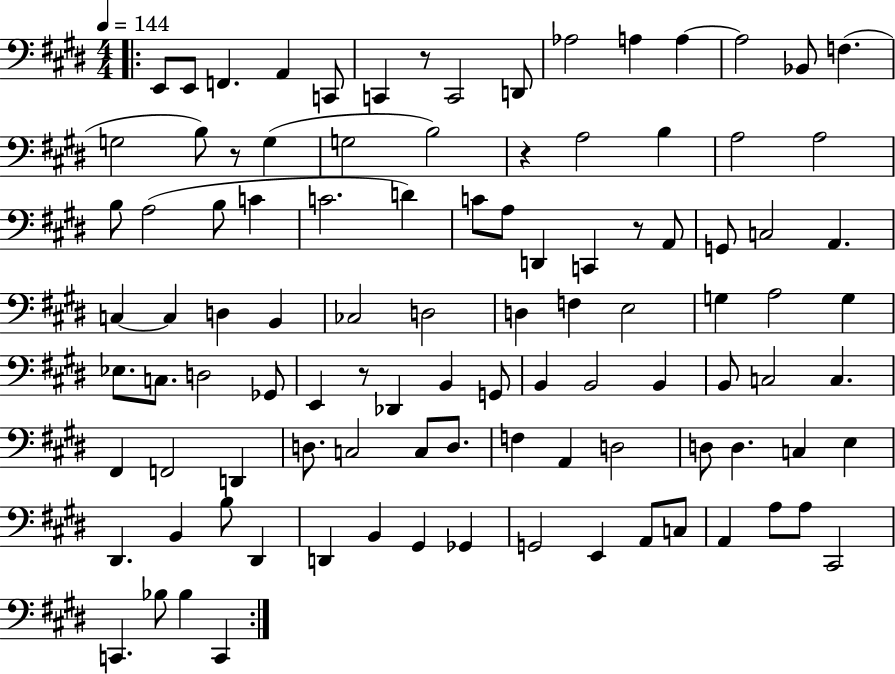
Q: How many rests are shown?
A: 5